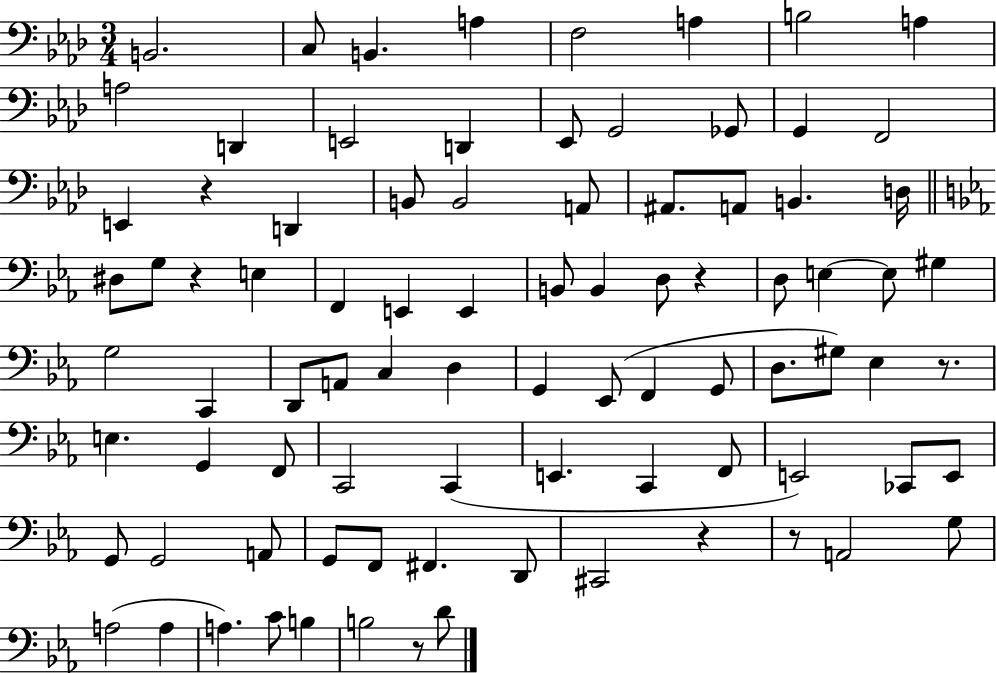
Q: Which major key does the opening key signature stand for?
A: Ab major